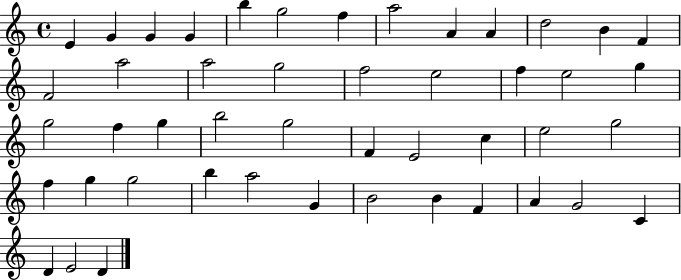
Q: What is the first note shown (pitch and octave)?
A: E4